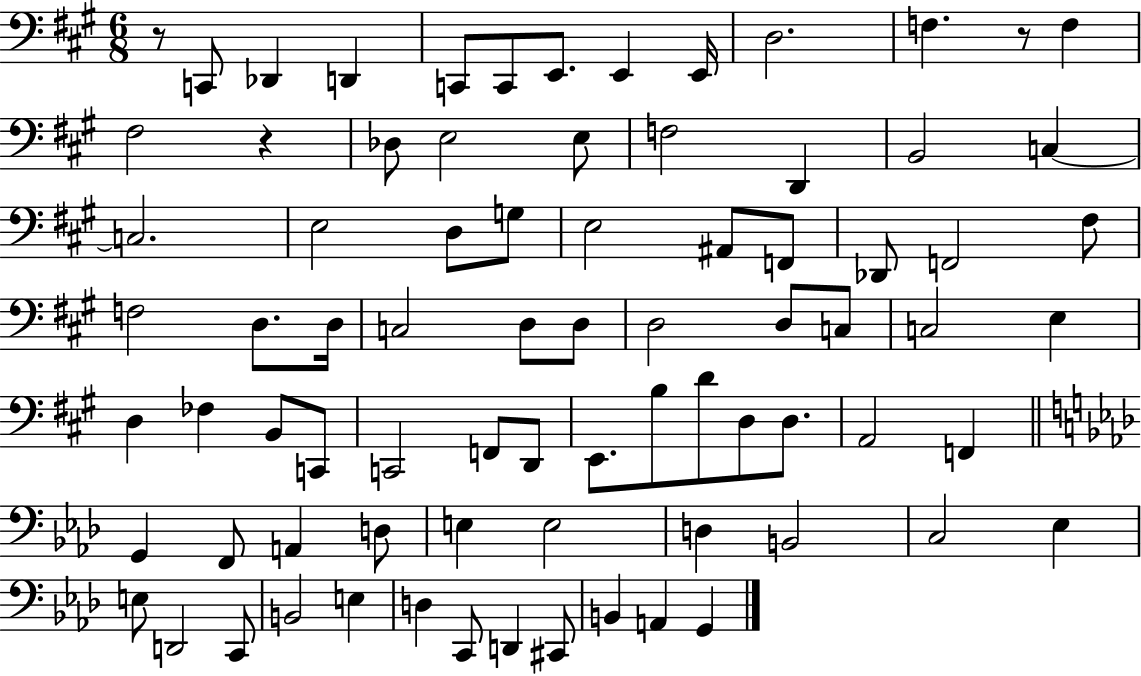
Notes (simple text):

R/e C2/e Db2/q D2/q C2/e C2/e E2/e. E2/q E2/s D3/h. F3/q. R/e F3/q F#3/h R/q Db3/e E3/h E3/e F3/h D2/q B2/h C3/q C3/h. E3/h D3/e G3/e E3/h A#2/e F2/e Db2/e F2/h F#3/e F3/h D3/e. D3/s C3/h D3/e D3/e D3/h D3/e C3/e C3/h E3/q D3/q Fb3/q B2/e C2/e C2/h F2/e D2/e E2/e. B3/e D4/e D3/e D3/e. A2/h F2/q G2/q F2/e A2/q D3/e E3/q E3/h D3/q B2/h C3/h Eb3/q E3/e D2/h C2/e B2/h E3/q D3/q C2/e D2/q C#2/e B2/q A2/q G2/q